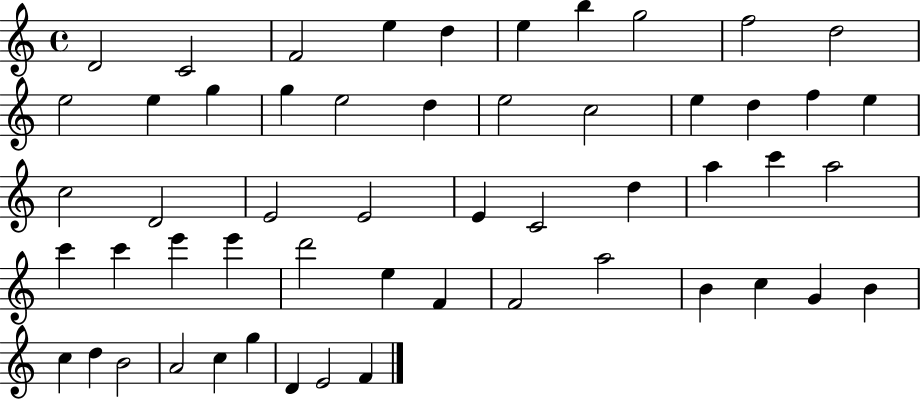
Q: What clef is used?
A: treble